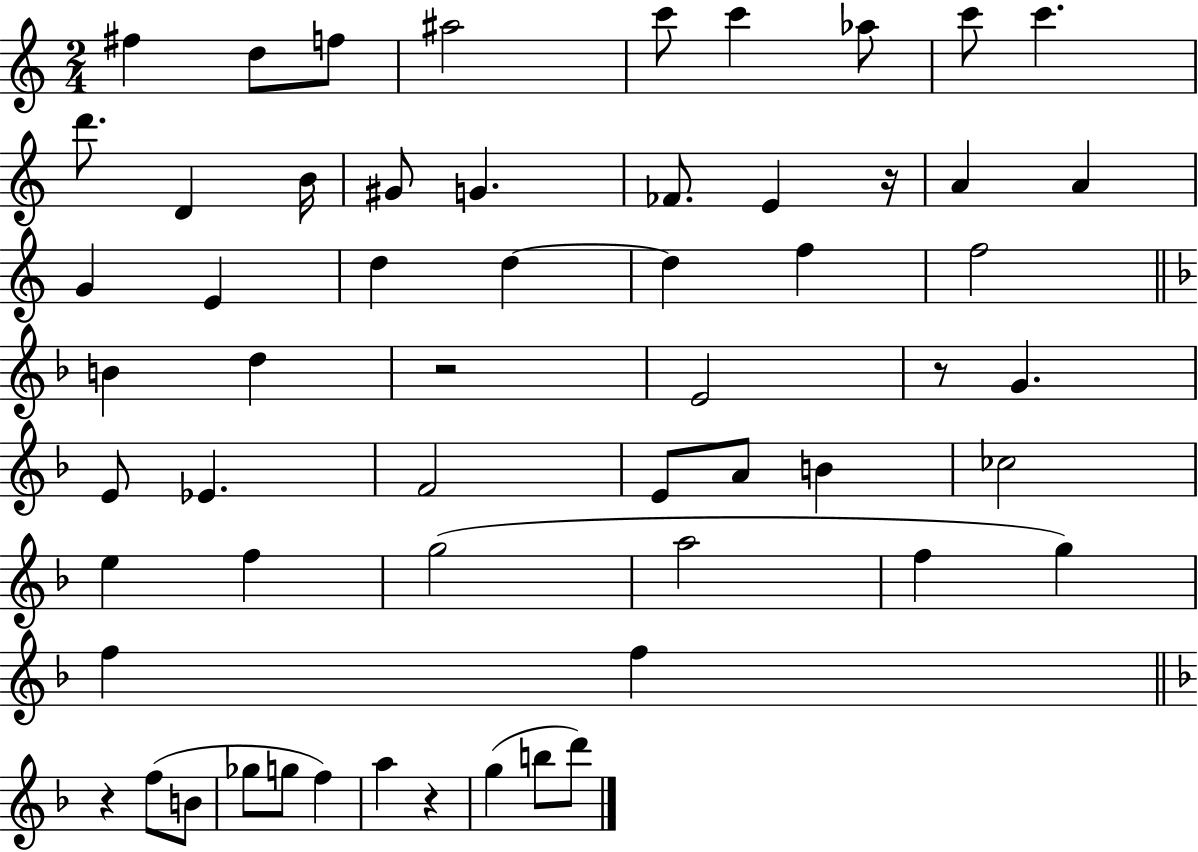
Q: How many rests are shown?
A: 5